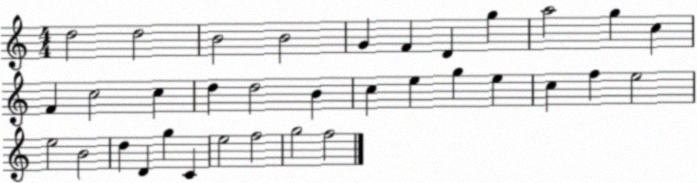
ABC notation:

X:1
T:
M:4/4
L:1/8
K:C
d4 d4 | B4 B4 | G2 F2 D2 g2 | a4 g2 c2 |
F2 c4 c2 | d2 d4 B2 | c2 e2 g2 e2 | c2 f2 e4 |
e4 B4 | d2 D2 g2 C2 | e4 f4 | g4 f4 |]